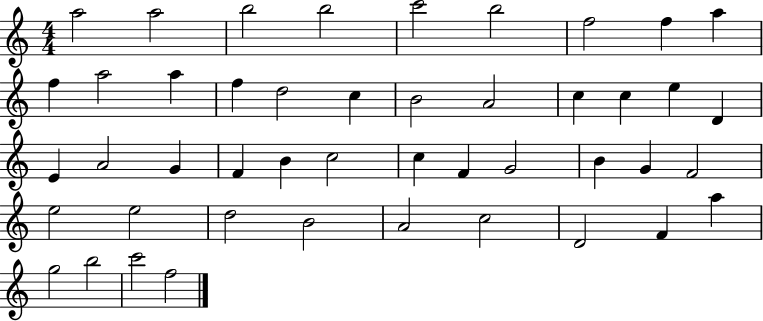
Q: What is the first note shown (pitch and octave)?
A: A5